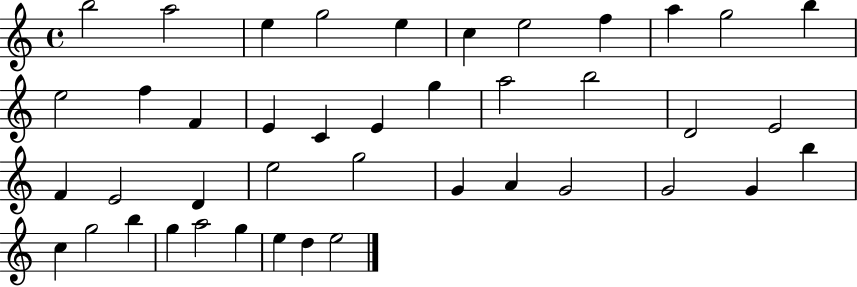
{
  \clef treble
  \time 4/4
  \defaultTimeSignature
  \key c \major
  b''2 a''2 | e''4 g''2 e''4 | c''4 e''2 f''4 | a''4 g''2 b''4 | \break e''2 f''4 f'4 | e'4 c'4 e'4 g''4 | a''2 b''2 | d'2 e'2 | \break f'4 e'2 d'4 | e''2 g''2 | g'4 a'4 g'2 | g'2 g'4 b''4 | \break c''4 g''2 b''4 | g''4 a''2 g''4 | e''4 d''4 e''2 | \bar "|."
}